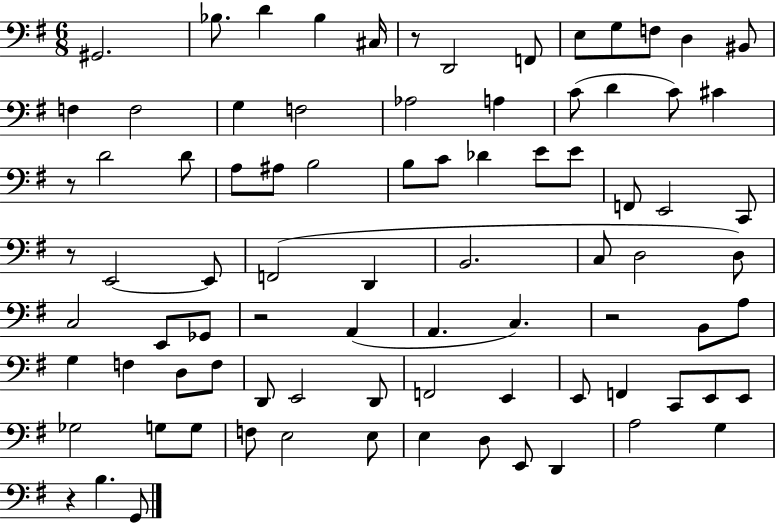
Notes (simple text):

G#2/h. Bb3/e. D4/q Bb3/q C#3/s R/e D2/h F2/e E3/e G3/e F3/e D3/q B#2/e F3/q F3/h G3/q F3/h Ab3/h A3/q C4/e D4/q C4/e C#4/q R/e D4/h D4/e A3/e A#3/e B3/h B3/e C4/e Db4/q E4/e E4/e F2/e E2/h C2/e R/e E2/h E2/e F2/h D2/q B2/h. C3/e D3/h D3/e C3/h E2/e Gb2/e R/h A2/q A2/q. C3/q. R/h B2/e A3/e G3/q F3/q D3/e F3/e D2/e E2/h D2/e F2/h E2/q E2/e F2/q C2/e E2/e E2/e Gb3/h G3/e G3/e F3/e E3/h E3/e E3/q D3/e E2/e D2/q A3/h G3/q R/q B3/q. G2/e